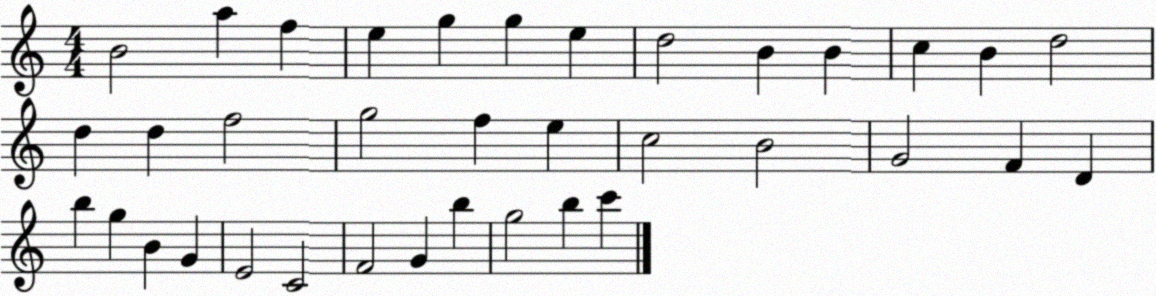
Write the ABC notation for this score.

X:1
T:
M:4/4
L:1/8
K:C
B4 a2 f2 | e2 g2 g2 e2 | d4 B2 B2 | c2 B2 d4 |
d2 d2 f4 | g4 f2 e2 | c4 B4 | G4 F2 D2 |
b2 g2 B2 G2 | E4 C4 | F4 G2 b2 | g4 b2 c'2 |]